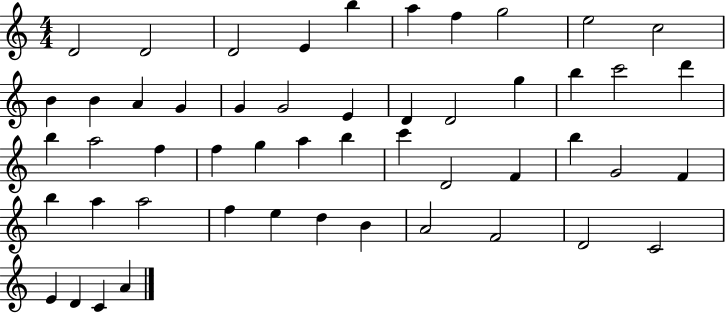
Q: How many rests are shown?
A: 0